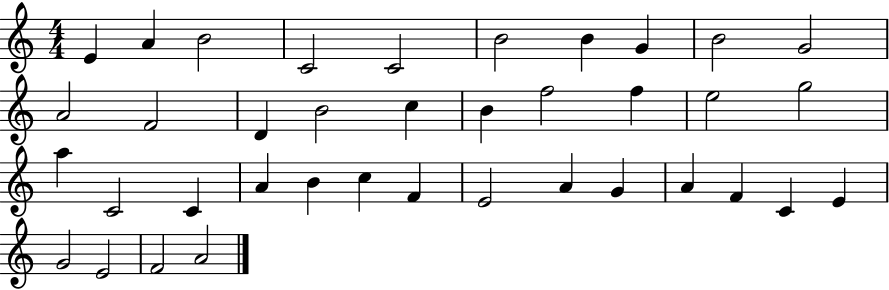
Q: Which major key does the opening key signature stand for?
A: C major